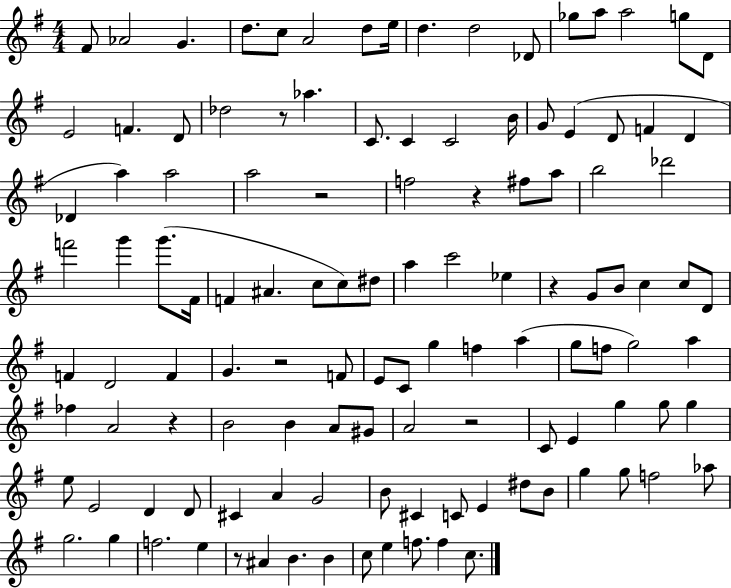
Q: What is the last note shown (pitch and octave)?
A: C5